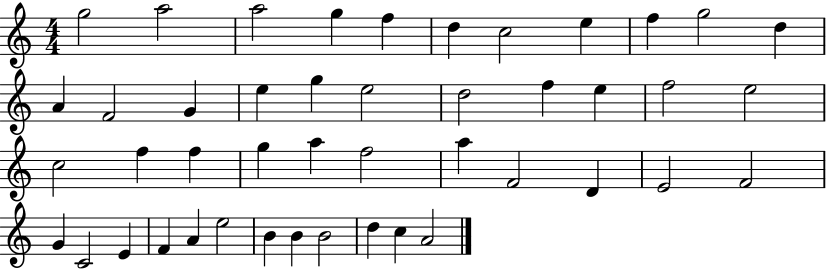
X:1
T:
M:4/4
L:1/8
K:C
g4 a4 | a4 g2 f2 | d2 c4 e2 | f2 g4 d2 |
A2 F4 G2 | e2 g2 e4 | d4 f2 e2 | f4 e4 |
c4 f2 f2 | g2 a2 f4 | a2 F4 D2 | E4 F4 |
G2 C4 E2 | F2 A2 e4 | B2 B2 B4 | d2 c2 A4 |]